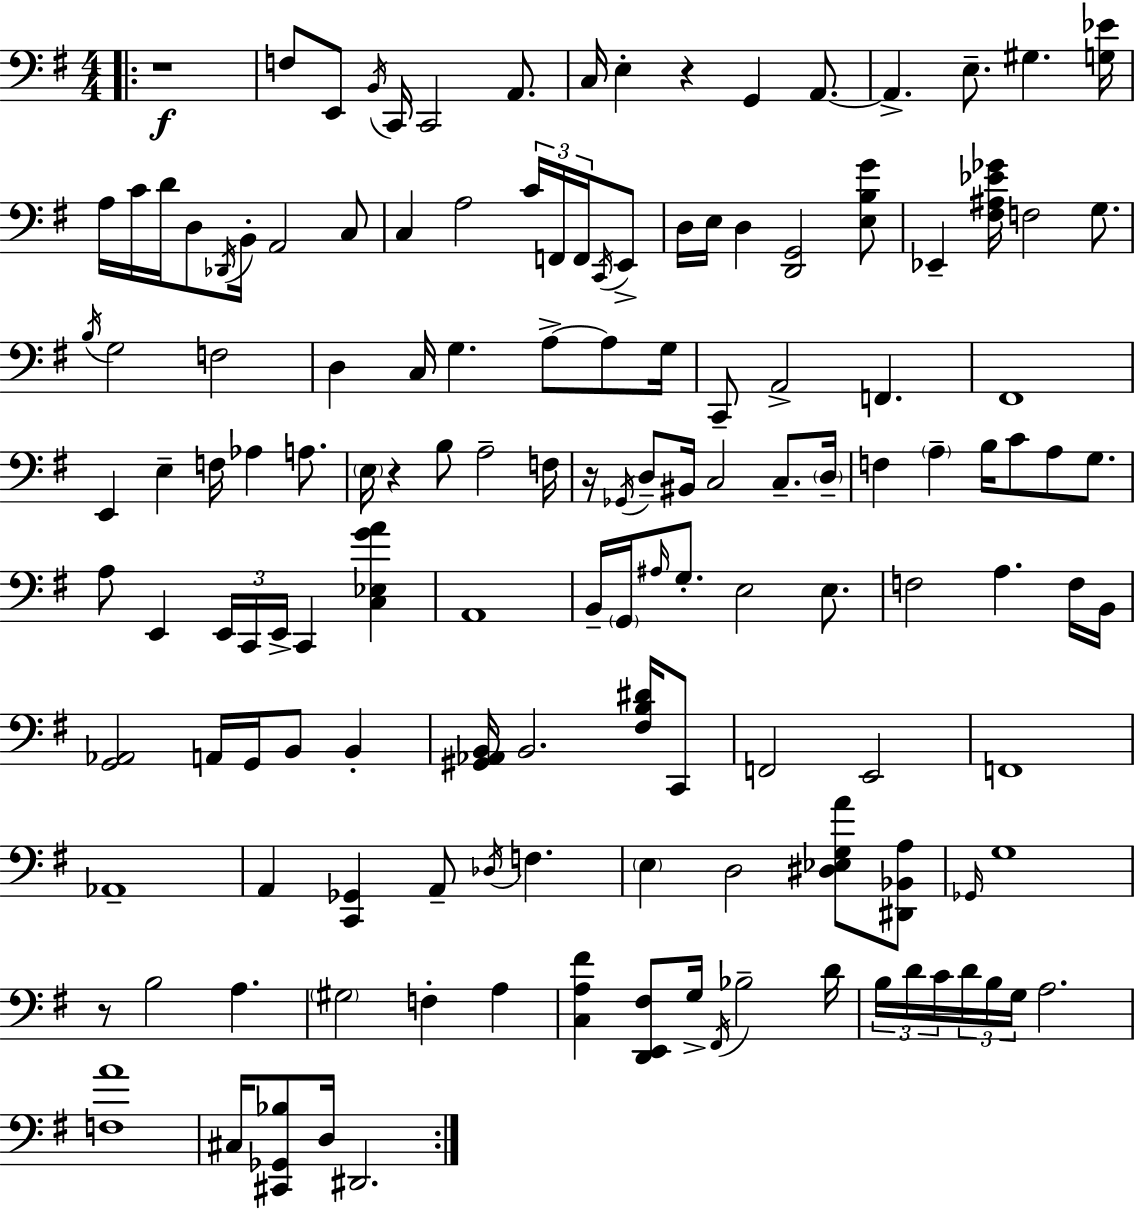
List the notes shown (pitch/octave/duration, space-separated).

R/w F3/e E2/e {B2/s} C2/s C2/h A2/e. C3/s E3/q R/q G2/q A2/e. A2/q. E3/e. G#3/q. [G3,Eb4]/s A3/s C4/s D4/s D3/e {Db2/s} B2/s A2/h C3/e C3/q A3/h 3(C4/s F2/s F2/s) {C2/s} E2/e D3/s E3/s D3/q [D2,G2]/h [E3,B3,G4]/e Eb2/q [F#3,A#3,Eb4,Gb4]/s F3/h G3/e. {B3/s} G3/h F3/h D3/q C3/s G3/q. A3/e A3/e G3/s C2/e A2/h F2/q. F#2/w E2/q E3/q F3/s Ab3/q A3/e. E3/s R/q B3/e A3/h F3/s R/s {Gb2/s} D3/e B#2/s C3/h C3/e. D3/s F3/q A3/q B3/s C4/e A3/e G3/e. A3/e E2/q 3(E2/s C2/s E2/s) C2/q [C3,Eb3,G4,A4]/q A2/w B2/s G2/s {A#3/s} G3/e. E3/h E3/e. F3/h A3/q. F3/s B2/s [G2,Ab2]/h A2/s G2/s B2/e B2/q [G#2,Ab2,B2]/s B2/h. [F#3,B3,D#4]/s C2/e F2/h E2/h F2/w Ab2/w A2/q [C2,Gb2]/q A2/e {Db3/s} F3/q. E3/q D3/h [D#3,Eb3,G3,A4]/e [D#2,Bb2,A3]/e {Gb2/s} G3/w R/e B3/h A3/q. G#3/h F3/q A3/q [C3,A3,F#4]/q [D2,E2,F#3]/e G3/s {F#2/s} Bb3/h D4/s 3(B3/s D4/s C4/s) 3(D4/s B3/s G3/s) A3/h. [F3,A4]/w C#3/s [C#2,Gb2,Bb3]/e D3/s D#2/h.